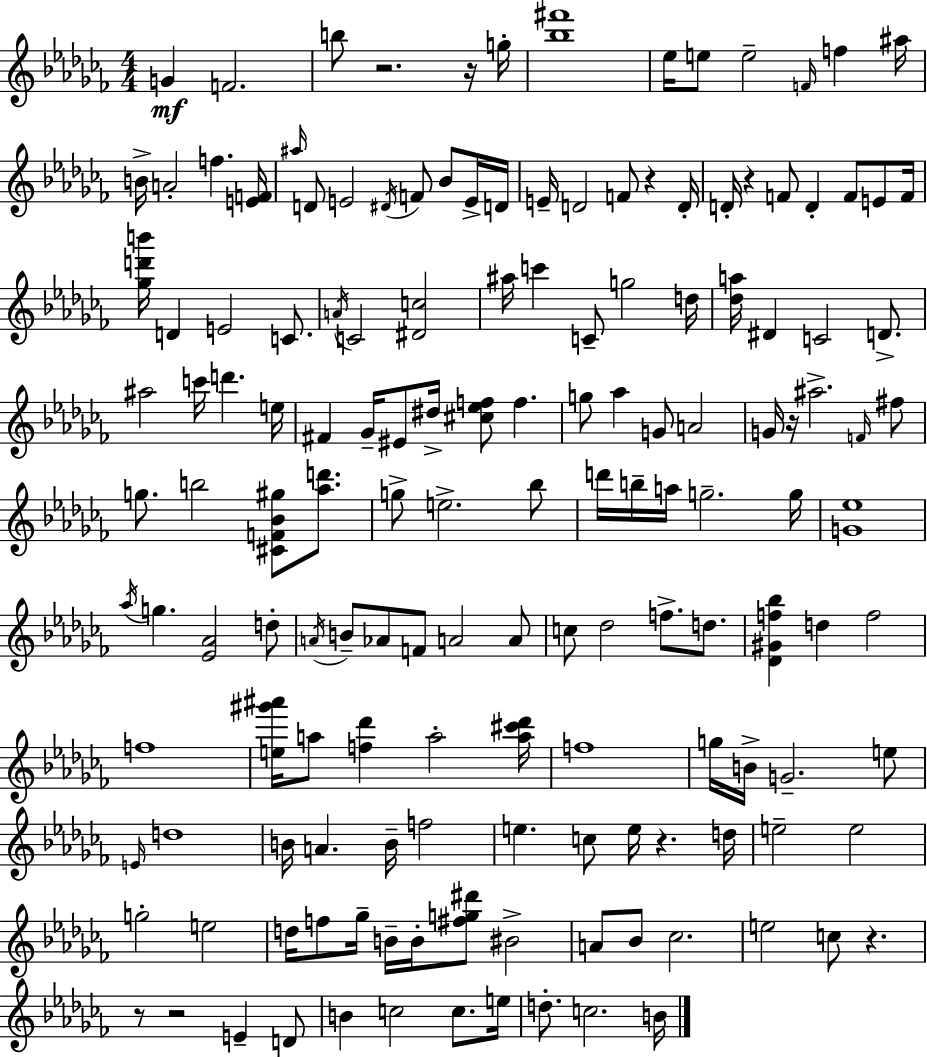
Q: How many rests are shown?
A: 9